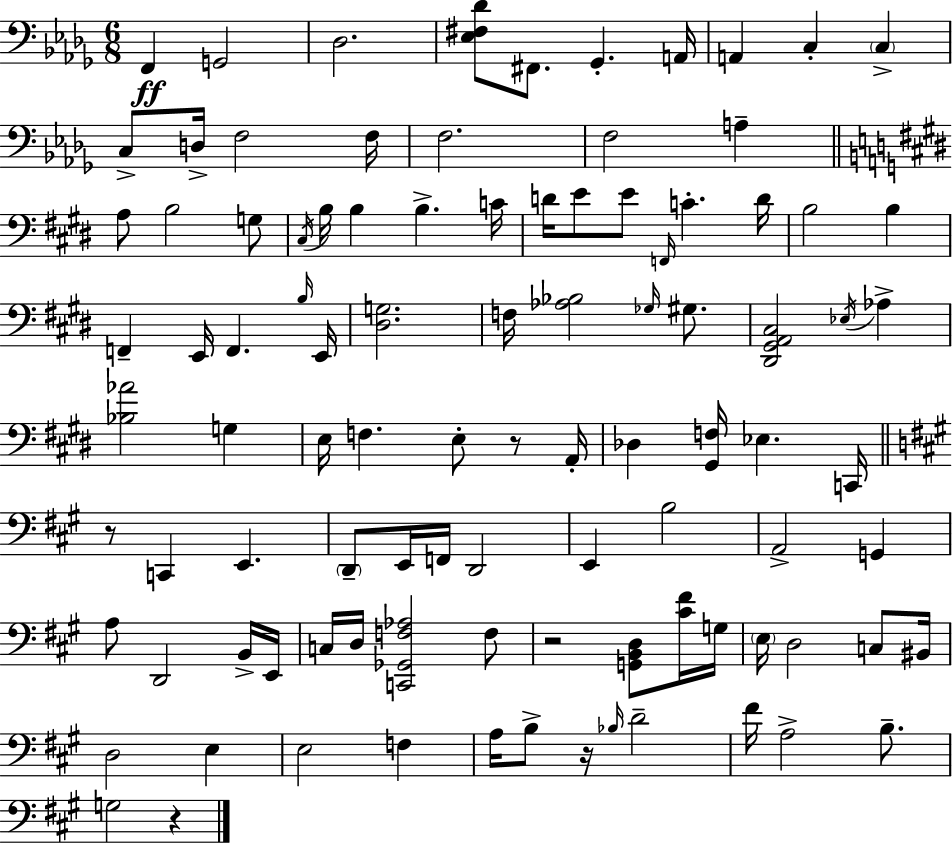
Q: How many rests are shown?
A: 5